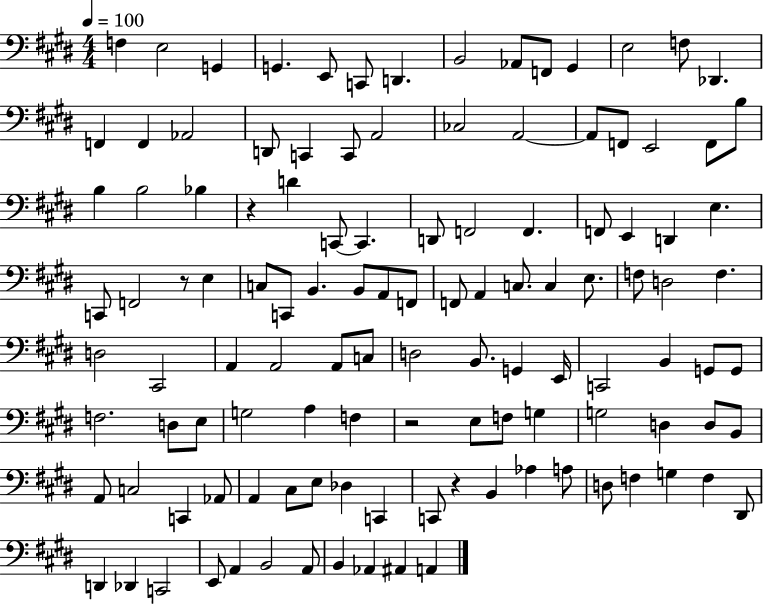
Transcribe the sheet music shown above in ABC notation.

X:1
T:
M:4/4
L:1/8
Q:1/4=100
K:E clef=bass
=F,2 E,4 =G,,2 | =G,,3 E,, =C,, =D,,3 | B,,4 _A,, =F,, G,,2 | E,4 =F, _D,,3 |
=F,,2 =F,,2 _A,,4 | =D,, =C,,2 =C,, A,,4 | _C,4 A,,4- | A,, =F,, E,,4 =F,, B, |
B,2 B,4 _B,2 | z2 =D2 =C,,- =C,,3 | =D,, =F,,4 =F,,3 | =F,, E,,2 =D,,2 E,3 |
=C,, =F,,4 z E,2 | =C, =C,, B,,3 B,, A,, =F,, | =F,, A,,2 =C,3/2 =C,2 E,3/2 | =F, =D,4 =F,3 |
=D,4 C,,4 | A,,2 A,,4 A,, =C, | =D,4 B,,3/2 =G,,2 E,,/2 | =C,,4 B,,2 =G,, =G,, |
=F,6 =D, E, | =G,4 A,2 =F,2 | z4 E, =F, =G,2 | =G,4 =D,2 =D, B,, |
A,, =C,4 =C,,2 _A,, | A,,2 C, E, _D,2 =C,,2 | =C,, z2 B,,2 _A,2 =A, | =D, =F,2 =G,2 =F,2 ^D,, |
=D,,2 _D,,2 =C,,4 | E,, A,,2 B,,4 A,, | B,,2 _A,,2 ^A,,2 =A,,2 |]